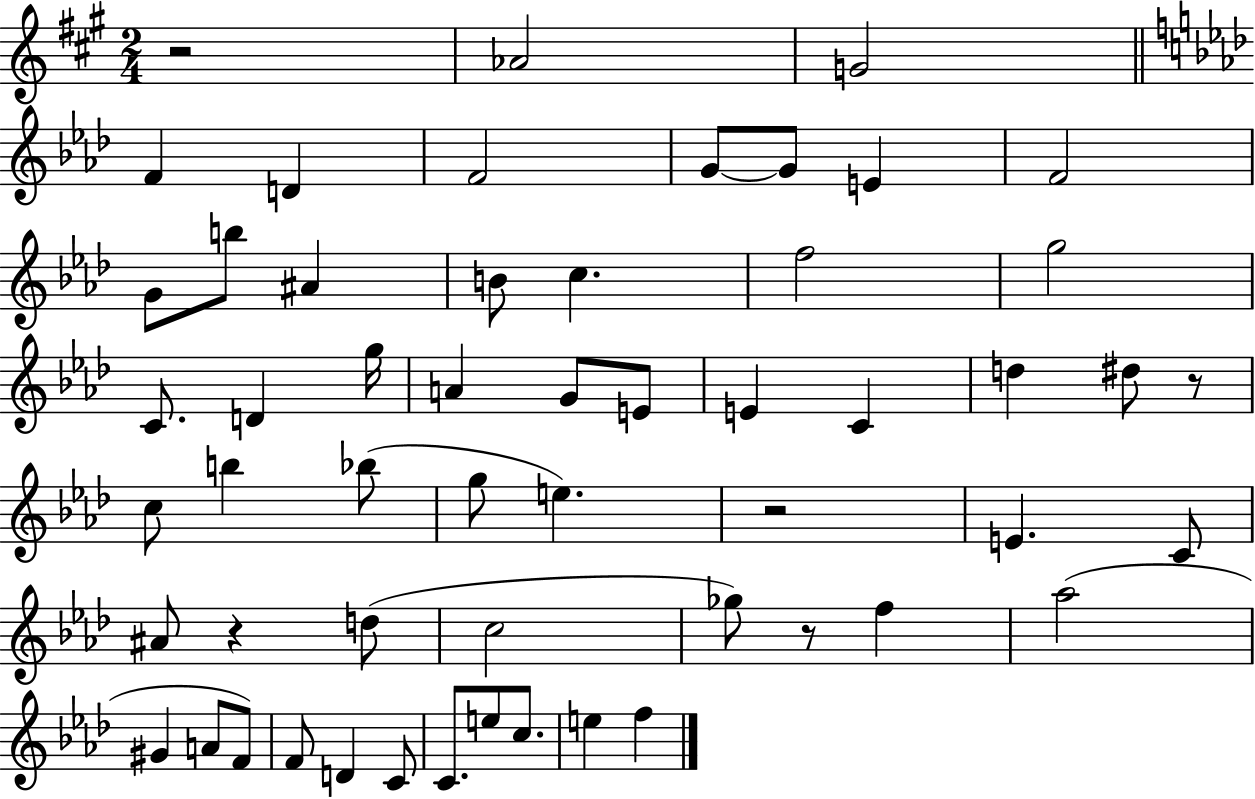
{
  \clef treble
  \numericTimeSignature
  \time 2/4
  \key a \major
  r2 | aes'2 | g'2 | \bar "||" \break \key f \minor f'4 d'4 | f'2 | g'8~ g'8 e'4 | f'2 | \break g'8 b''8 ais'4 | b'8 c''4. | f''2 | g''2 | \break c'8. d'4 g''16 | a'4 g'8 e'8 | e'4 c'4 | d''4 dis''8 r8 | \break c''8 b''4 bes''8( | g''8 e''4.) | r2 | e'4. c'8 | \break ais'8 r4 d''8( | c''2 | ges''8) r8 f''4 | aes''2( | \break gis'4 a'8 f'8) | f'8 d'4 c'8 | c'8. e''8 c''8. | e''4 f''4 | \break \bar "|."
}